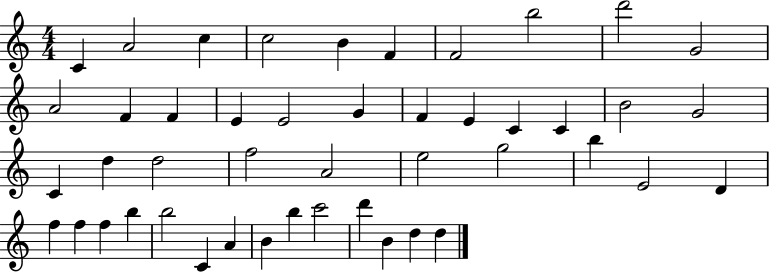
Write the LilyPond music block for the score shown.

{
  \clef treble
  \numericTimeSignature
  \time 4/4
  \key c \major
  c'4 a'2 c''4 | c''2 b'4 f'4 | f'2 b''2 | d'''2 g'2 | \break a'2 f'4 f'4 | e'4 e'2 g'4 | f'4 e'4 c'4 c'4 | b'2 g'2 | \break c'4 d''4 d''2 | f''2 a'2 | e''2 g''2 | b''4 e'2 d'4 | \break f''4 f''4 f''4 b''4 | b''2 c'4 a'4 | b'4 b''4 c'''2 | d'''4 b'4 d''4 d''4 | \break \bar "|."
}